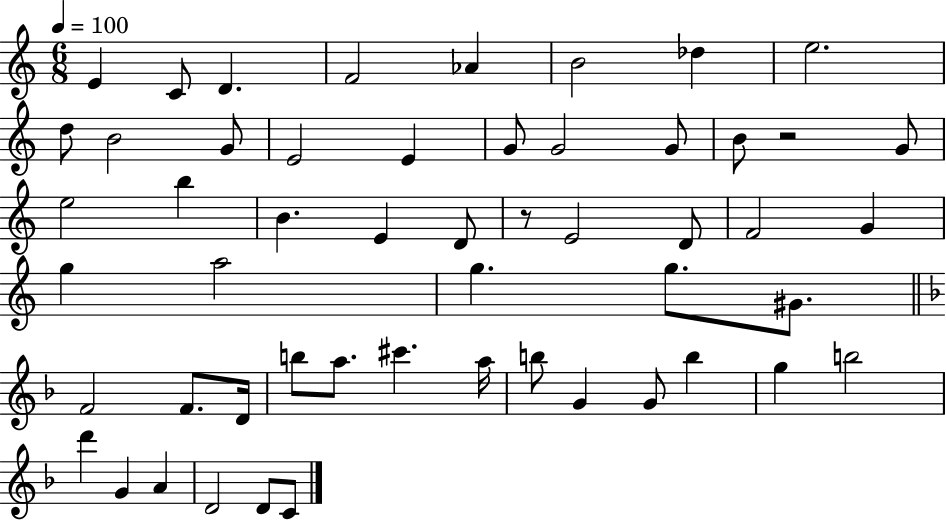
E4/q C4/e D4/q. F4/h Ab4/q B4/h Db5/q E5/h. D5/e B4/h G4/e E4/h E4/q G4/e G4/h G4/e B4/e R/h G4/e E5/h B5/q B4/q. E4/q D4/e R/e E4/h D4/e F4/h G4/q G5/q A5/h G5/q. G5/e. G#4/e. F4/h F4/e. D4/s B5/e A5/e. C#6/q. A5/s B5/e G4/q G4/e B5/q G5/q B5/h D6/q G4/q A4/q D4/h D4/e C4/e